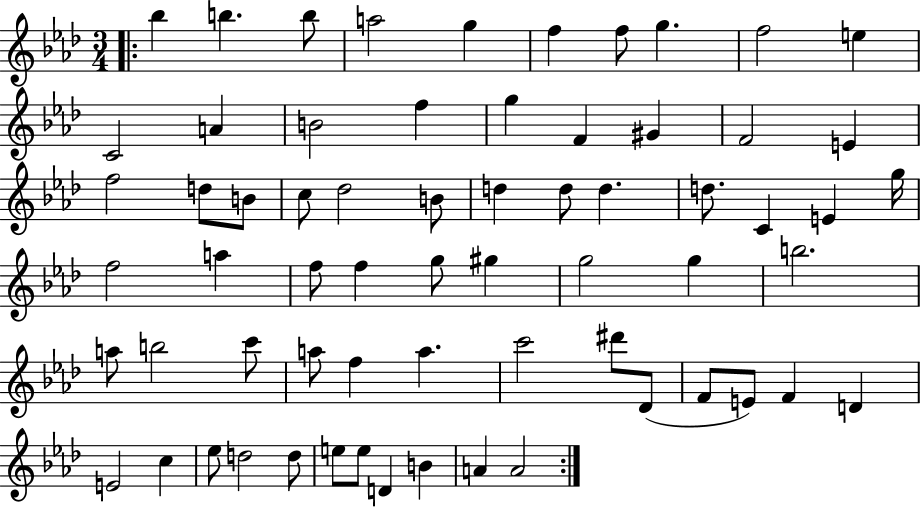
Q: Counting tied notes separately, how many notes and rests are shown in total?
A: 65